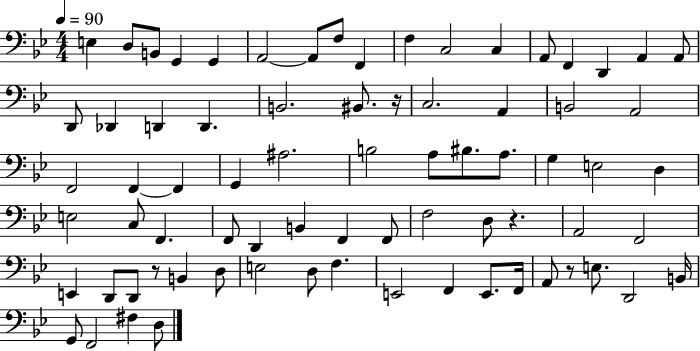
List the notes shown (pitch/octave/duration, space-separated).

E3/q D3/e B2/e G2/q G2/q A2/h A2/e F3/e F2/q F3/q C3/h C3/q A2/e F2/q D2/q A2/q A2/e D2/e Db2/q D2/q D2/q. B2/h. B#2/e. R/s C3/h. A2/q B2/h A2/h F2/h F2/q F2/q G2/q A#3/h. B3/h A3/e B#3/e. A3/e. G3/q E3/h D3/q E3/h C3/e F2/q. F2/e D2/q B2/q F2/q F2/e F3/h D3/e R/q. A2/h F2/h E2/q D2/e D2/e R/e B2/q D3/e E3/h D3/e F3/q. E2/h F2/q E2/e. F2/s A2/e R/e E3/e. D2/h B2/s G2/e F2/h F#3/q D3/e